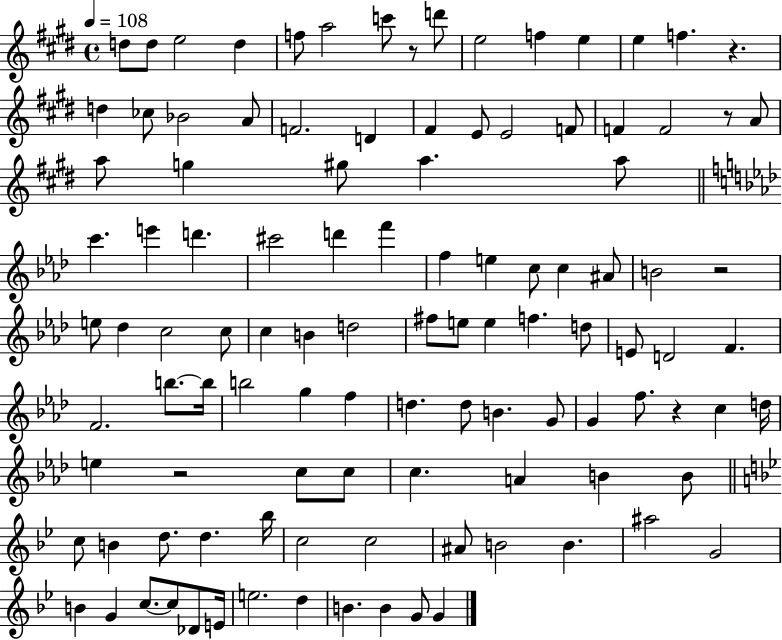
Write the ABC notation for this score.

X:1
T:
M:C
L:1/8
Q:1/4=108
K:E
=d =d e4 =d2 | =f a4 =c' z =d' | e4 =f2 e2 | e2 =f3 z3 |
=d2 _c _B4 A | =F6 =D2 | F2 E E4 =F | =F2 =F4 z A |
a =g2 ^g a3 a ||
K:Ab
c'3 =e'2 =d'3 | ^c'4 =d'2 f'2 | f2 =e2 c c2 ^A | =B4 z4 |
=e d2 c4 c | c2 =B2 =d4 | ^f =e =e2 =f3 =d | =E =D4 F3 |
F6 =b3/2- =b/2 | =b4 g2 f2 | =d3 =d =B3 G | G2 f3/2 z2 c2 =d/2 |
=e2 z4 c c | c3 =A2 =B2 =B ||
K:Bb
c =B2 d3/2 d3 _b/2 | c4 c4 | ^A =B4 =B3 | ^a4 G4 |
=B2 G2 c3/2- c _D =E/2 | =e6 d2 | =B3 =B2 G G2 |]